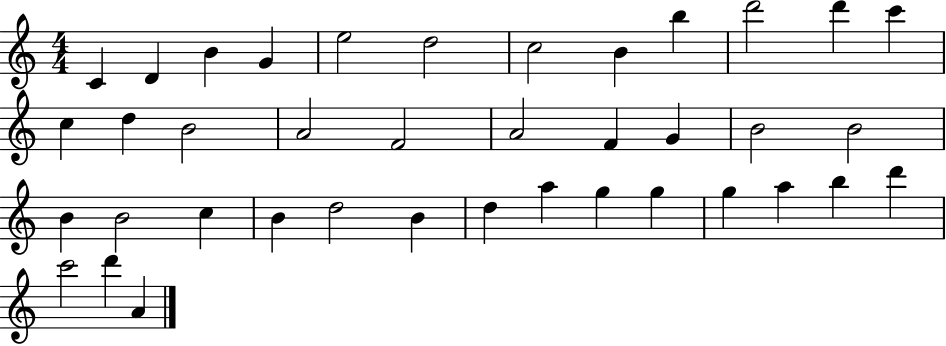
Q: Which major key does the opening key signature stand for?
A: C major